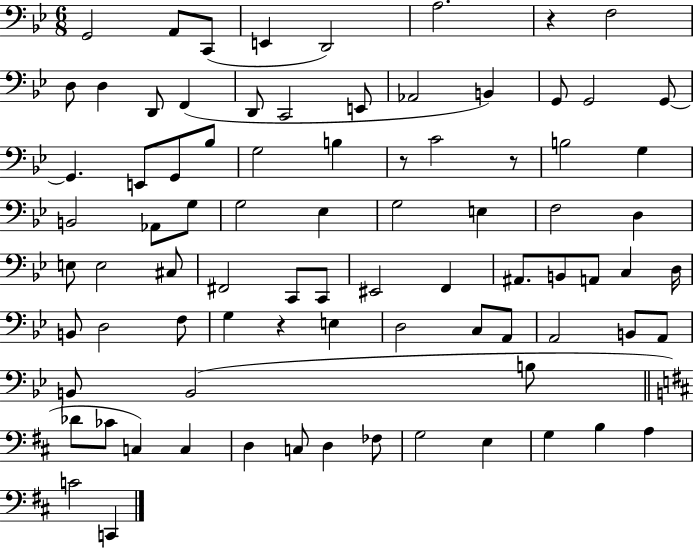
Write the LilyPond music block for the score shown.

{
  \clef bass
  \numericTimeSignature
  \time 6/8
  \key bes \major
  g,2 a,8 c,8( | e,4 d,2) | a2. | r4 f2 | \break d8 d4 d,8 f,4( | d,8 c,2 e,8 | aes,2 b,4) | g,8 g,2 g,8~ | \break g,4. e,8 g,8 bes8 | g2 b4 | r8 c'2 r8 | b2 g4 | \break b,2 aes,8 g8 | g2 ees4 | g2 e4 | f2 d4 | \break e8 e2 cis8 | fis,2 c,8 c,8 | eis,2 f,4 | ais,8. b,8 a,8 c4 d16 | \break b,8 d2 f8 | g4 r4 e4 | d2 c8 a,8 | a,2 b,8 a,8 | \break b,8 b,2( b8 | \bar "||" \break \key b \minor des'8 ces'8 c4) c4 | d4 c8 d4 fes8 | g2 e4 | g4 b4 a4 | \break c'2 c,4 | \bar "|."
}